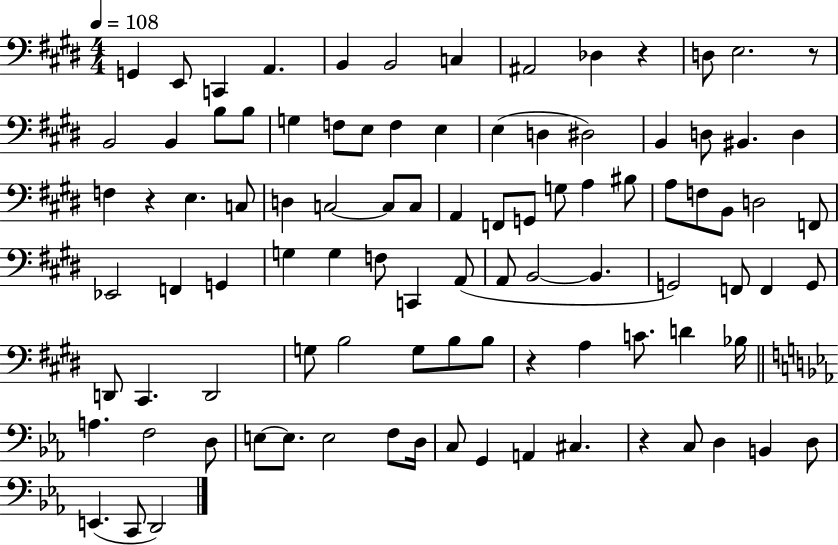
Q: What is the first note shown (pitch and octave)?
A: G2